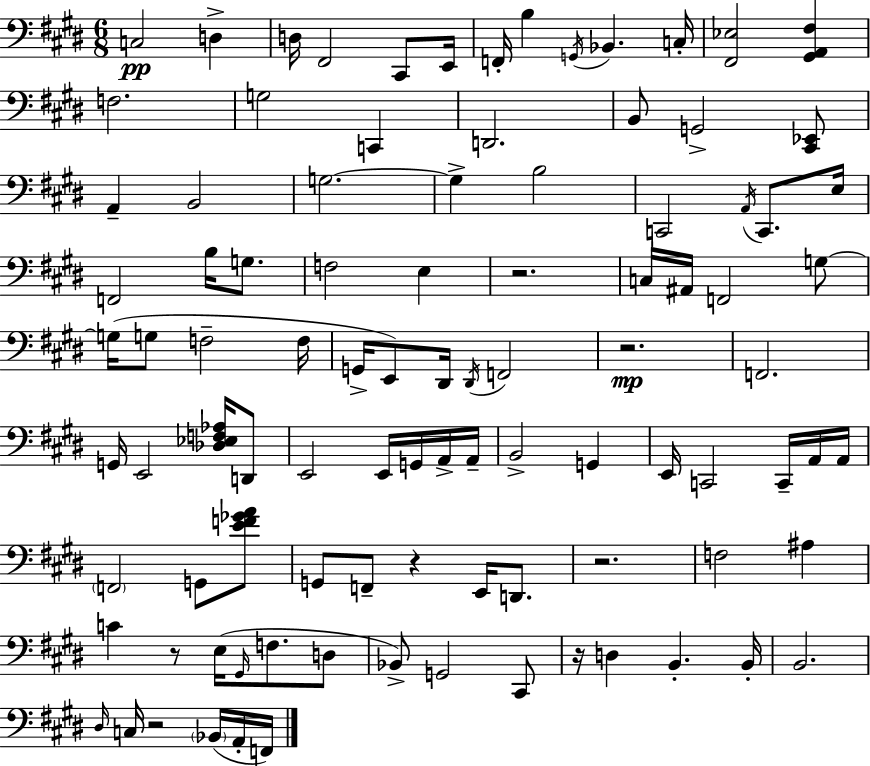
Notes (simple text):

C3/h D3/q D3/s F#2/h C#2/e E2/s F2/s B3/q {G2/s} Bb2/q. C3/s [F#2,Eb3]/h [G#2,A2,F#3]/q F3/h. G3/h C2/q D2/h. B2/e G2/h [C#2,Eb2]/e A2/q B2/h G3/h. G3/q B3/h C2/h {A2/s} C2/e. E3/s F2/h B3/s G3/e. F3/h E3/q R/h. C3/s A#2/s F2/h G3/e G3/s G3/e F3/h F3/s G2/s E2/e D#2/s {D#2/s} F2/h R/h. F2/h. G2/s E2/h [Db3,Eb3,F3,Ab3]/s D2/e E2/h E2/s G2/s A2/s A2/s B2/h G2/q E2/s C2/h C2/s A2/s A2/s F2/h G2/e [E4,F4,Gb4,A4]/e G2/e F2/e R/q E2/s D2/e. R/h. F3/h A#3/q C4/q R/e E3/s {G#2/s} F3/e. D3/e Bb2/e G2/h C#2/e R/s D3/q B2/q. B2/s B2/h. {D#3/s} C3/s R/h Bb2/s A2/s F2/s